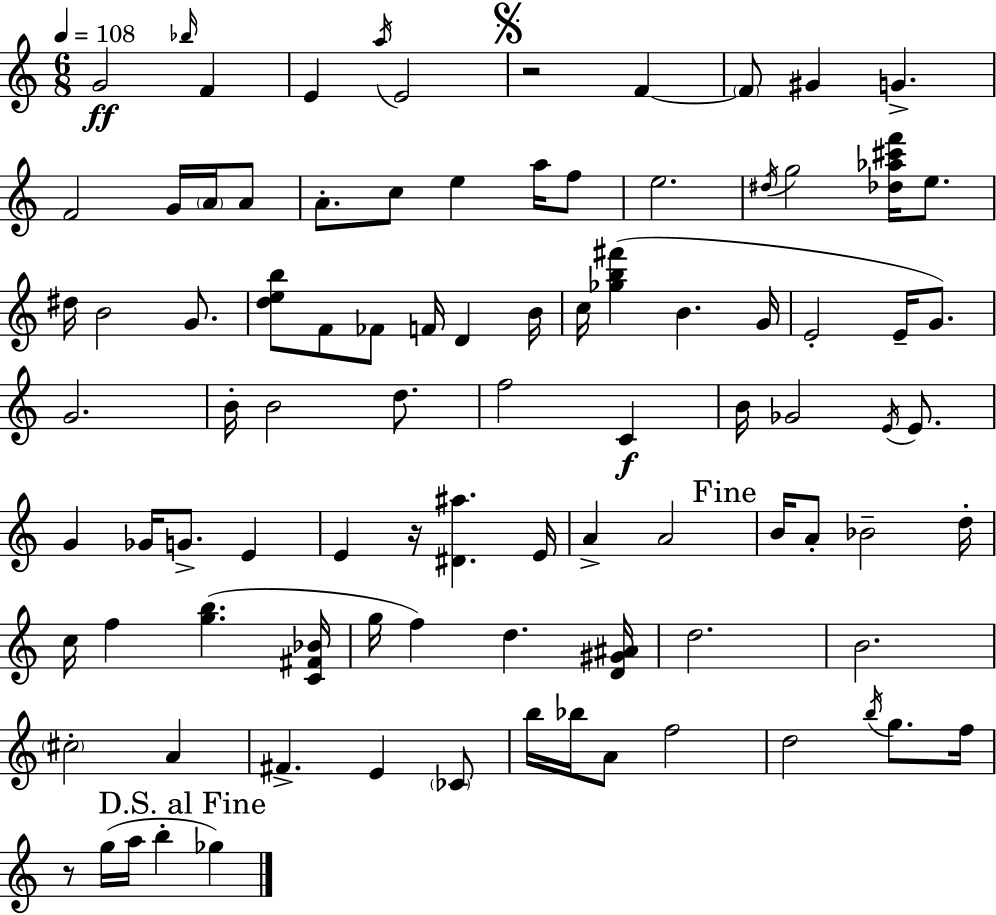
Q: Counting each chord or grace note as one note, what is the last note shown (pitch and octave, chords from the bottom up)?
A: Gb5